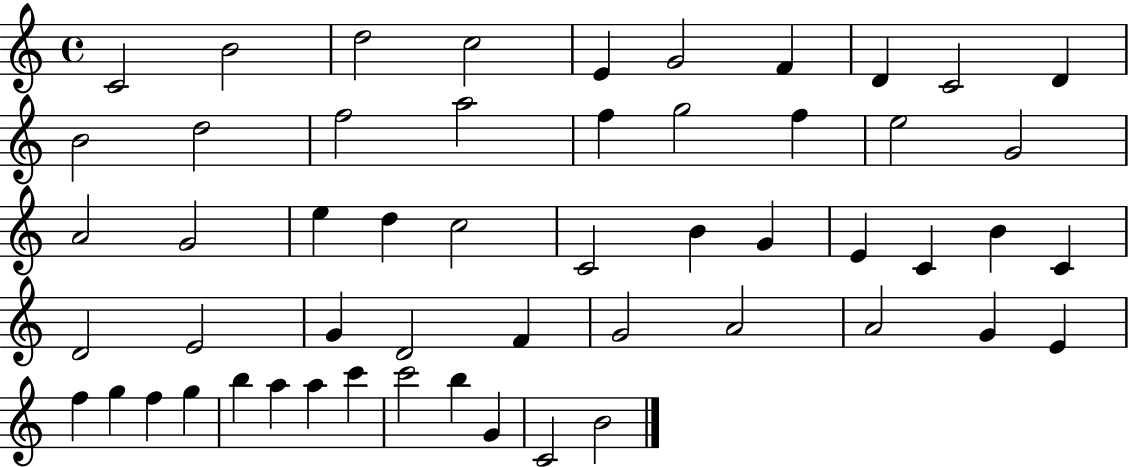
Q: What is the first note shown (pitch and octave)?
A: C4